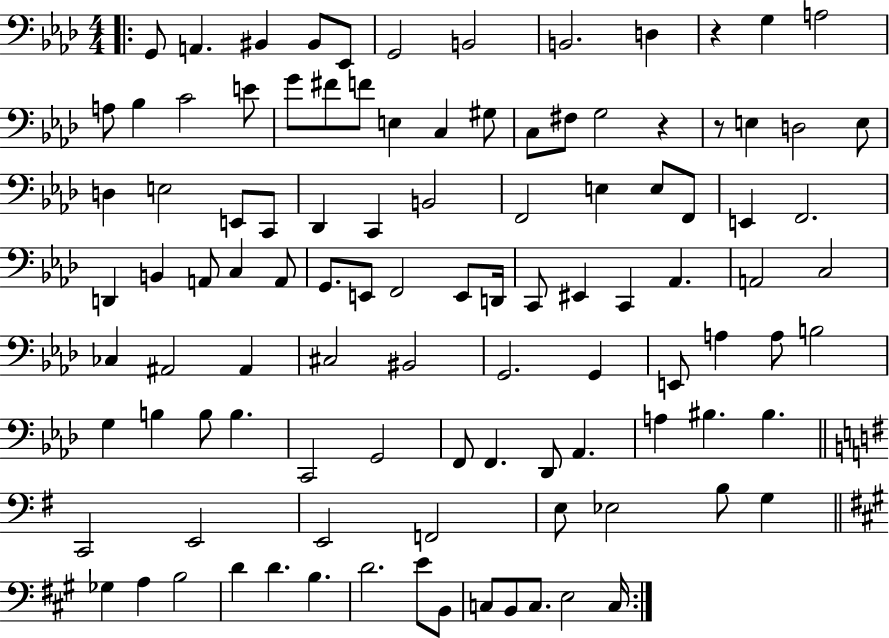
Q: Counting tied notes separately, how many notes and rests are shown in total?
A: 105